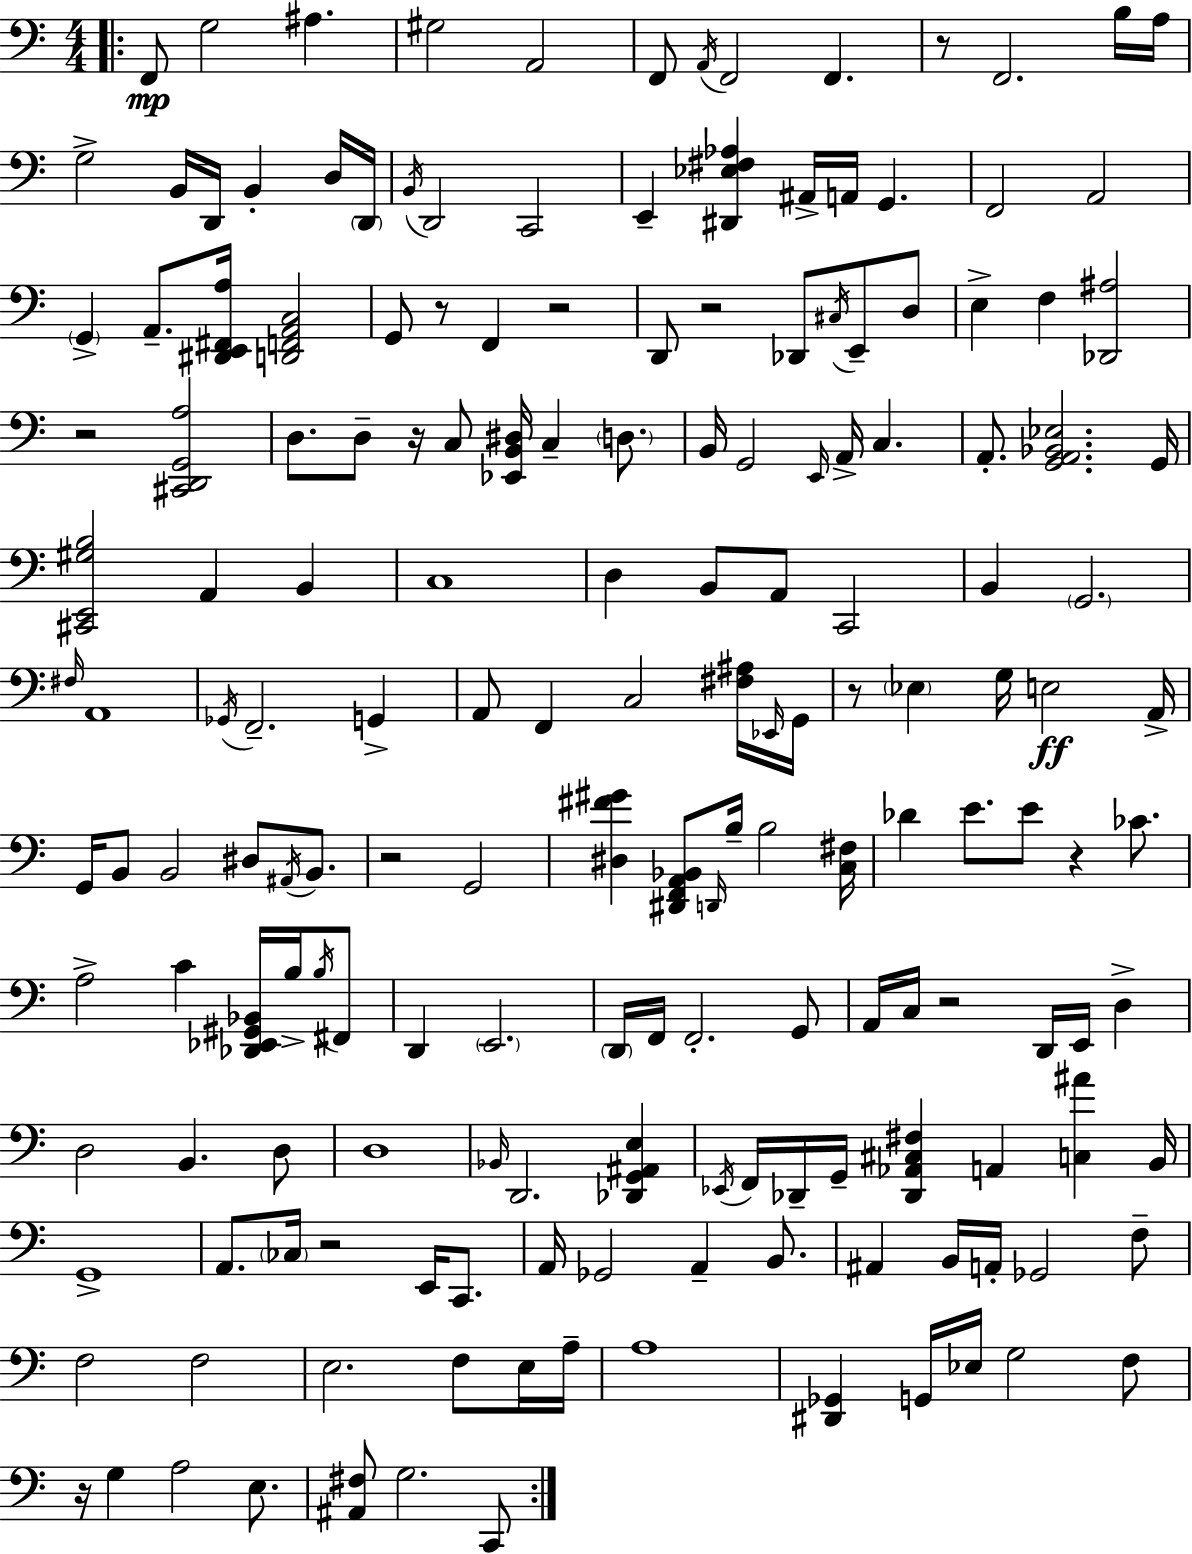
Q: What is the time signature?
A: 4/4